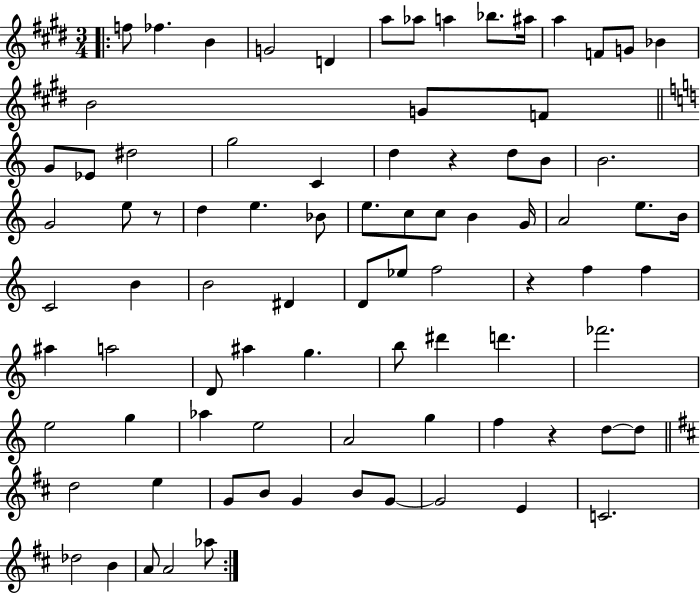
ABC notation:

X:1
T:
M:3/4
L:1/8
K:E
|: =f _f3 B2 | =G4 =D2 | a _a =a2 _b3/2 ^a/2 | a2 =F =G _B2 |
B4 =G =F ||
K:Am
G _E ^d4 | g4 C2 | d2 z2 d B | B6 |
G4 e z | d2 e3 _B | e3/2 c c B2 G/2 | A4 e3/2 B/2 |
C4 B2 | B4 ^D2 | D _e f4 | z2 f2 f2 |
^a2 =a4 | D ^a2 g3 | b ^d'2 =d'3 | _f'6 |
e4 g2 | _a2 e4 | A4 g2 | f2 z2 d- d ||
K:D
d4 e2 | G B G2 B G- | G4 E2 | =C6 |
_d4 B2 | A A4 _a :|